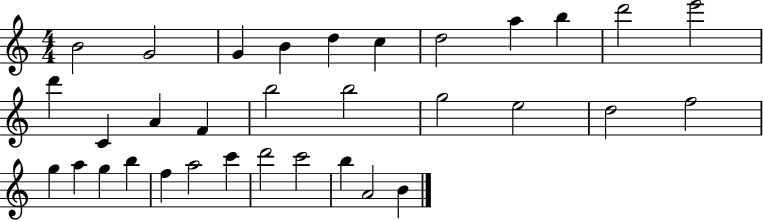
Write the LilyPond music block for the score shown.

{
  \clef treble
  \numericTimeSignature
  \time 4/4
  \key c \major
  b'2 g'2 | g'4 b'4 d''4 c''4 | d''2 a''4 b''4 | d'''2 e'''2 | \break d'''4 c'4 a'4 f'4 | b''2 b''2 | g''2 e''2 | d''2 f''2 | \break g''4 a''4 g''4 b''4 | f''4 a''2 c'''4 | d'''2 c'''2 | b''4 a'2 b'4 | \break \bar "|."
}